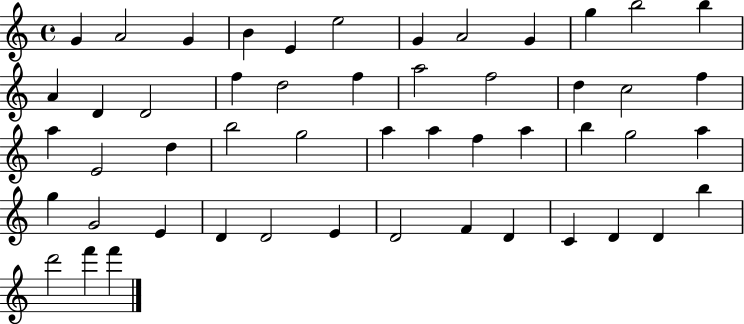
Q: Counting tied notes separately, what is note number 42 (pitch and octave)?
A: D4